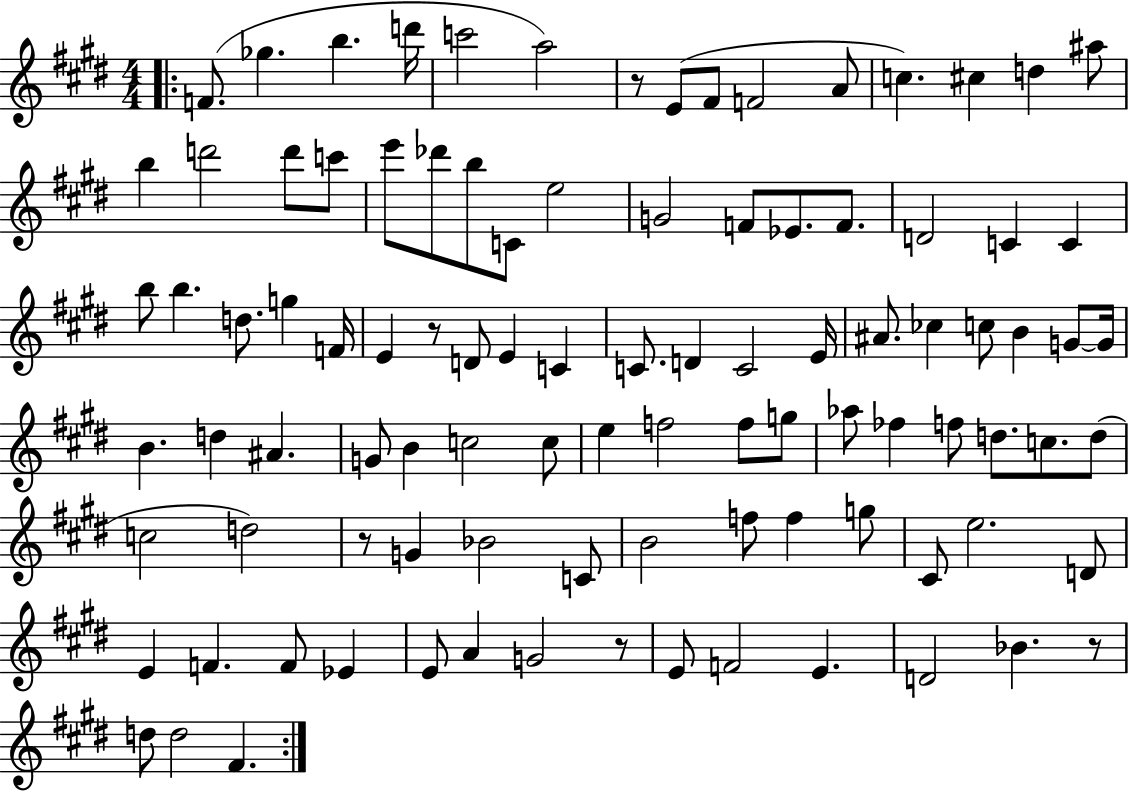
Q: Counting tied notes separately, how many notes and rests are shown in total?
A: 98